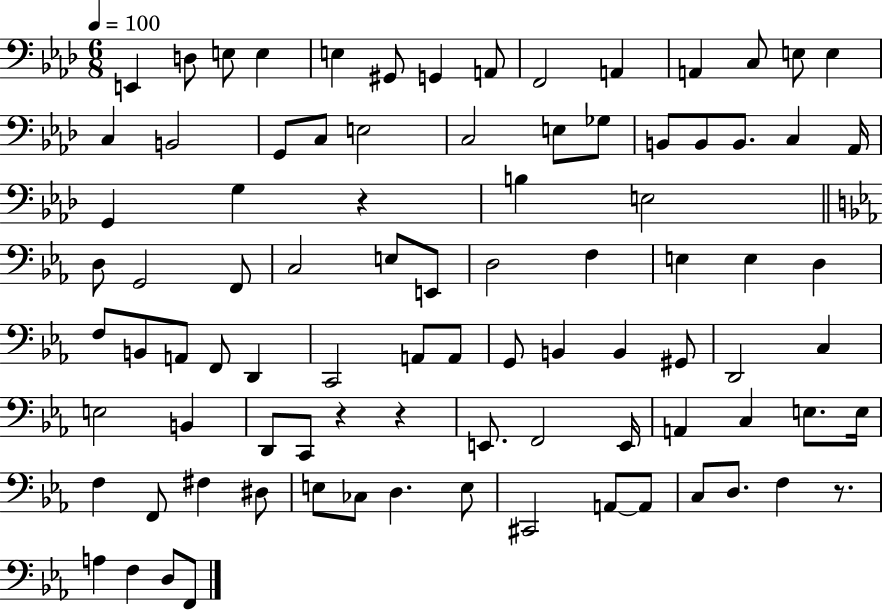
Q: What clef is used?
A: bass